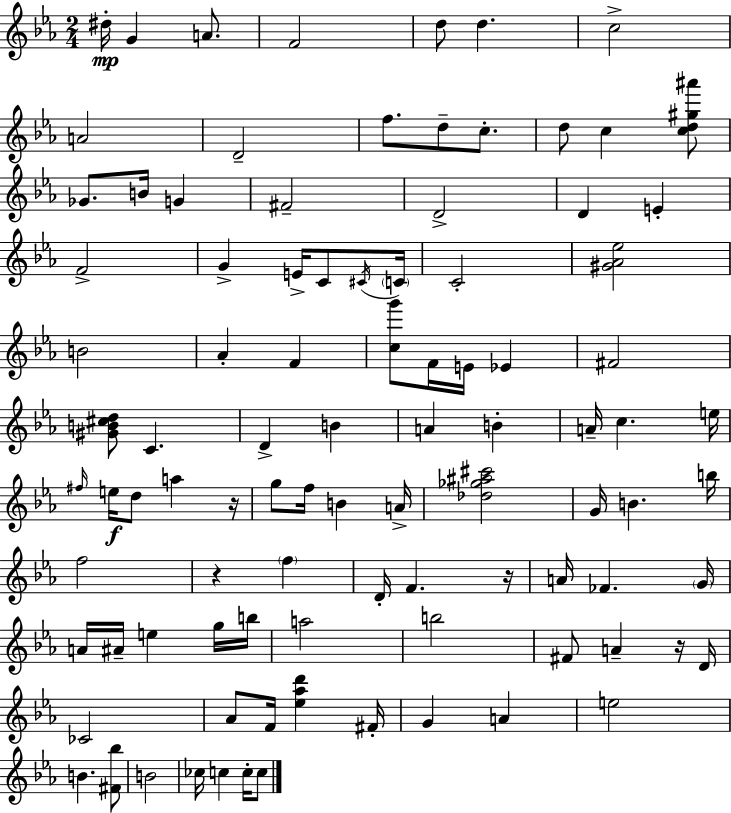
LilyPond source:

{
  \clef treble
  \numericTimeSignature
  \time 2/4
  \key ees \major
  dis''16-.\mp g'4 a'8. | f'2 | d''8 d''4. | c''2-> | \break a'2 | d'2-- | f''8. d''8-- c''8.-. | d''8 c''4 <c'' d'' gis'' ais'''>8 | \break ges'8. b'16 g'4 | fis'2-- | d'2-> | d'4 e'4-. | \break f'2-> | g'4-> e'16-> c'8 \acciaccatura { cis'16 } \parenthesize c'16 | c'2-. | <gis' aes' ees''>2 | \break b'2 | aes'4-. f'4 | <c'' g'''>8 f'16 e'16 ees'4 | fis'2 | \break <gis' b' cis'' d''>8 c'4. | d'4-> b'4 | a'4 b'4-. | a'16-- c''4. e''16 | \break \grace { fis''16 }\f e''16 d''8 a''4 r16 | g''8 f''16 b'4 a'16-> | <des'' ges'' ais'' cis'''>2 | g'16 b'4. b''16 | \break f''2 | r4 \parenthesize f''4 | d'16-. f'4. r16 | a'16 fes'4. \parenthesize g'16 | \break a'16 ais'16-- e''4 g''16 b''16 | a''2 | b''2 | fis'8 a'4-- r16 d'16 | \break ces'2 | aes'8 f'16 <ees'' aes'' d'''>4 fis'16-. | g'4 a'4 | e''2 | \break b'4. <fis' bes''>8 | b'2 | ces''16 c''4 c''16-. c''8 | \bar "|."
}